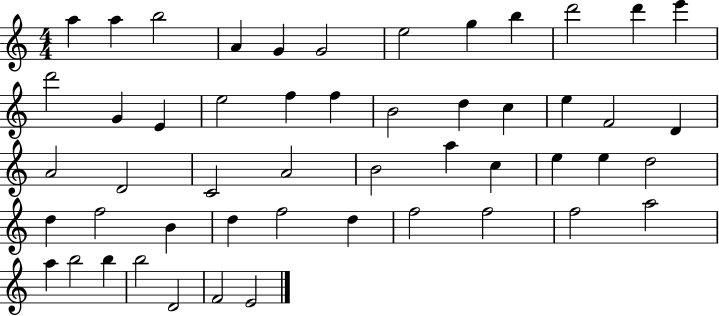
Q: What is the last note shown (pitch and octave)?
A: E4